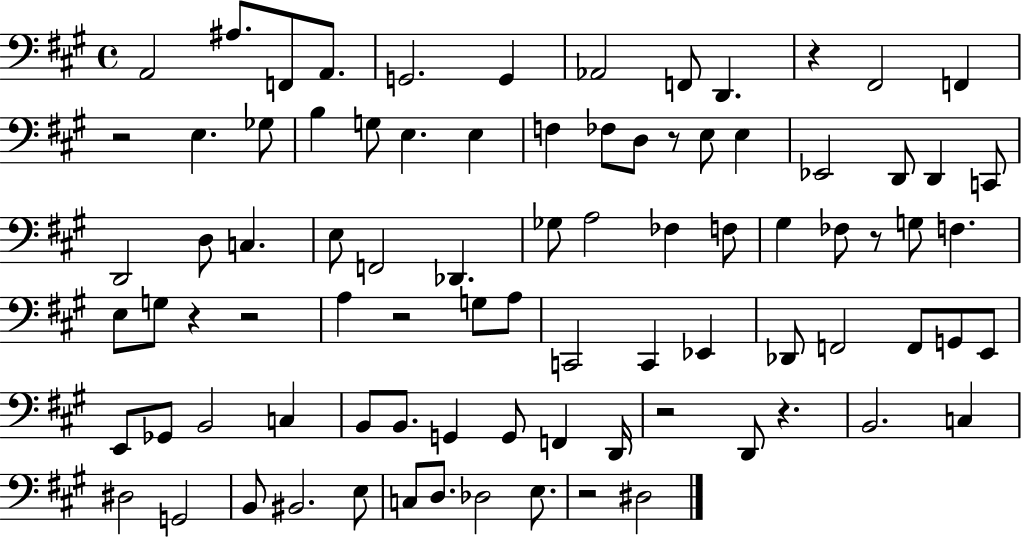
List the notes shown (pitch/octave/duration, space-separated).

A2/h A#3/e. F2/e A2/e. G2/h. G2/q Ab2/h F2/e D2/q. R/q F#2/h F2/q R/h E3/q. Gb3/e B3/q G3/e E3/q. E3/q F3/q Fb3/e D3/e R/e E3/e E3/q Eb2/h D2/e D2/q C2/e D2/h D3/e C3/q. E3/e F2/h Db2/q. Gb3/e A3/h Fb3/q F3/e G#3/q Fb3/e R/e G3/e F3/q. E3/e G3/e R/q R/h A3/q R/h G3/e A3/e C2/h C2/q Eb2/q Db2/e F2/h F2/e G2/e E2/e E2/e Gb2/e B2/h C3/q B2/e B2/e. G2/q G2/e F2/q D2/s R/h D2/e R/q. B2/h. C3/q D#3/h G2/h B2/e B#2/h. E3/e C3/e D3/e. Db3/h E3/e. R/h D#3/h